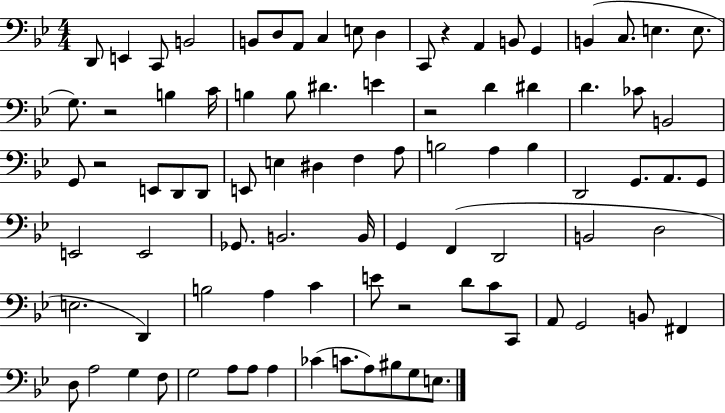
D2/e E2/q C2/e B2/h B2/e D3/e A2/e C3/q E3/e D3/q C2/e R/q A2/q B2/e G2/q B2/q C3/e. E3/q. E3/e. G3/e. R/h B3/q C4/s B3/q B3/e D#4/q. E4/q R/h D4/q D#4/q D4/q. Cb4/e B2/h G2/e R/h E2/e D2/e D2/e E2/e E3/q D#3/q F3/q A3/e B3/h A3/q B3/q D2/h G2/e. A2/e. G2/e E2/h E2/h Gb2/e. B2/h. B2/s G2/q F2/q D2/h B2/h D3/h E3/h. D2/q B3/h A3/q C4/q E4/e R/h D4/e C4/e C2/e A2/e G2/h B2/e F#2/q D3/e A3/h G3/q F3/e G3/h A3/e A3/e A3/q Cb4/q C4/e. A3/e B#3/e G3/e E3/e.